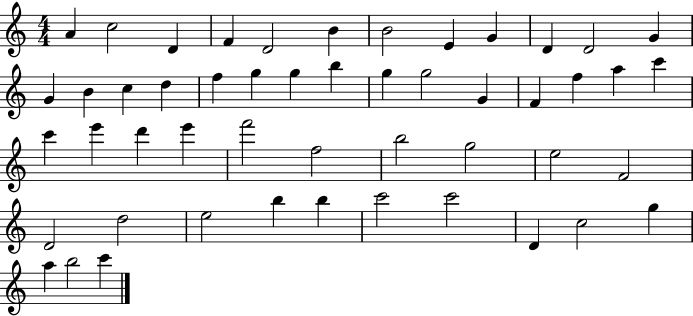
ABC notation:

X:1
T:
M:4/4
L:1/8
K:C
A2 c4 D2 | F2 D4 B2 | B4 E2 G2 | D2 D4 G2 |
G2 B2 c2 d2 | f2 g2 g2 b2 | g2 g4 G2 | F2 f2 a2 c'2 |
c'2 e'2 d'2 e'2 | f'4 f4 | b4 g4 | e4 F4 |
D4 d4 | e4 b2 b2 | c'4 c'4 | D2 c4 g2 |
a2 b4 c'2 |]